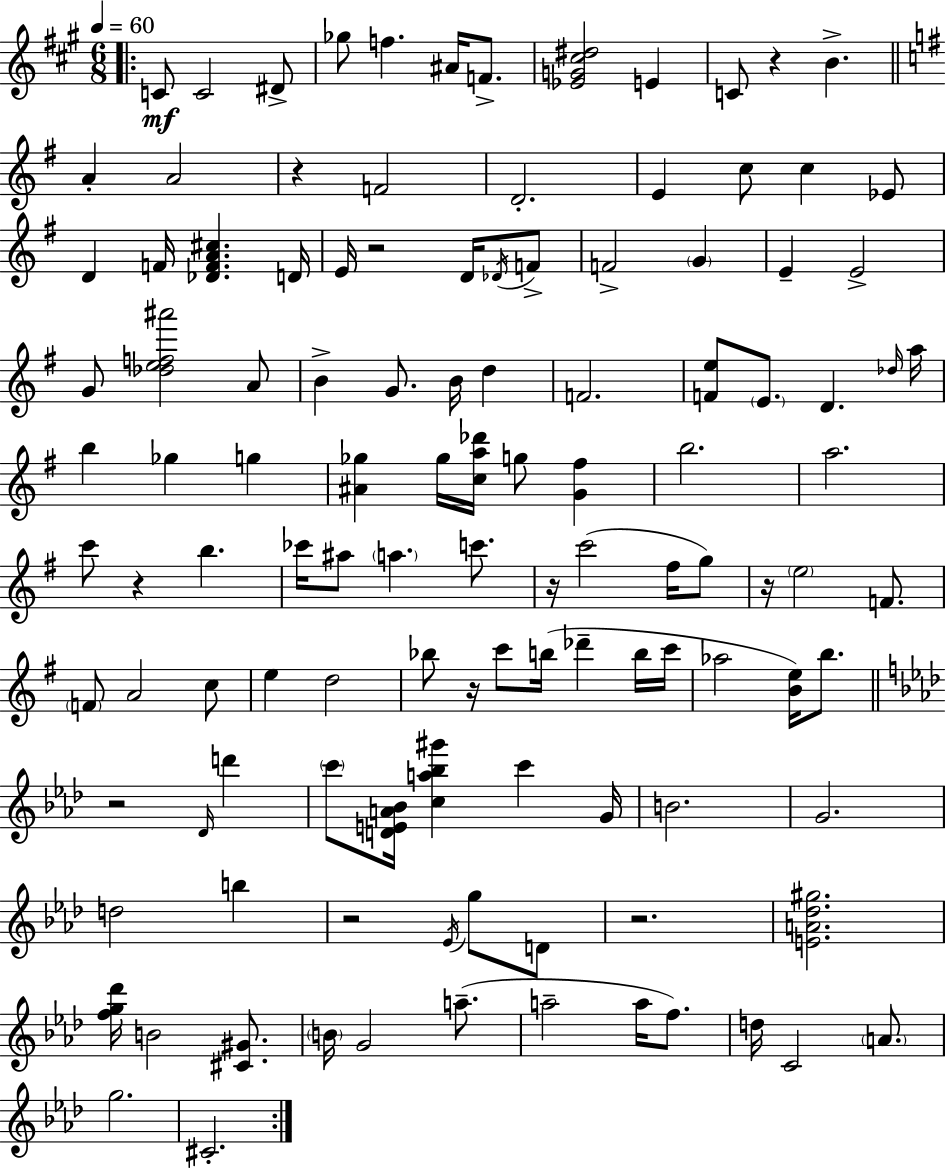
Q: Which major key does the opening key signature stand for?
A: A major